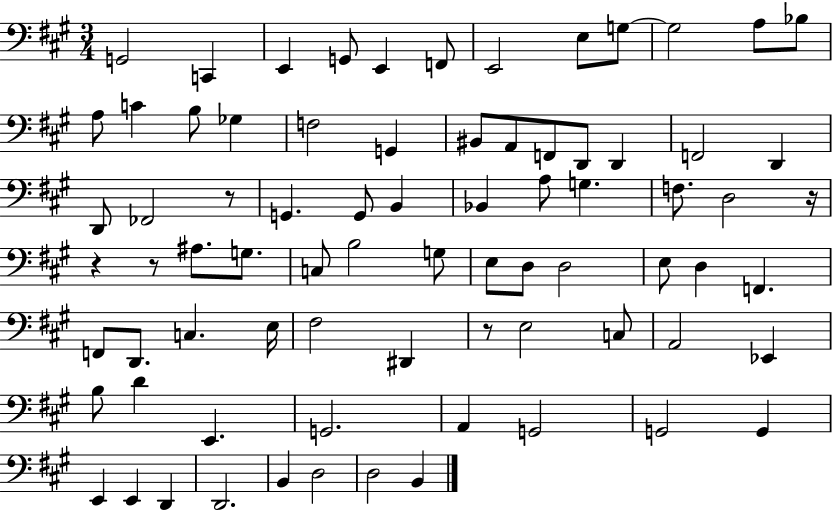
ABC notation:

X:1
T:
M:3/4
L:1/8
K:A clef=bass
=G,,4 =C,,2 | E,,2 =G,, E,,2 =F,, | E,,4 E, =G,- | =G,4 A, _B, |
A, =C2 B, _G,2 | =F,4 =G,,2 | ^B,, A,, =F,, D,, D,,2 | =F,,4 D,,2 |
D,, _F,,4 z | =G,,3 =G,, B,,2 | _B,,2 A, =G,3 | =F,3/2 D,4 z/2 |
z2 z ^A,3/2 =G,3/2 | =C, B,4 =G, | E, D, D,4 | E, D,2 =F,,3 |
=F,, D,,3/2 =C,3 E,/2 | F,4 ^D,,2 | z E,4 =C, | A,,4 _E,,2 |
B, D2 E,,3 | =G,,6 | A,,2 =G,,4 | =G,,4 =G,,2 |
E,,2 E,,2 D,,2 | D,,6 | B,,2 D,4 | D,4 B,,2 |]